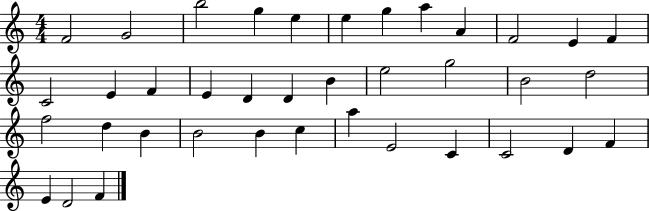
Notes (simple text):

F4/h G4/h B5/h G5/q E5/q E5/q G5/q A5/q A4/q F4/h E4/q F4/q C4/h E4/q F4/q E4/q D4/q D4/q B4/q E5/h G5/h B4/h D5/h F5/h D5/q B4/q B4/h B4/q C5/q A5/q E4/h C4/q C4/h D4/q F4/q E4/q D4/h F4/q